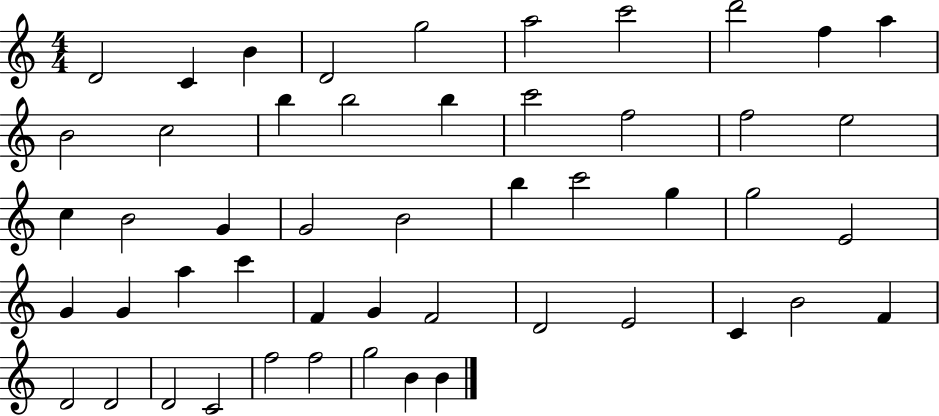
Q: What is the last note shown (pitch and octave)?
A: B4